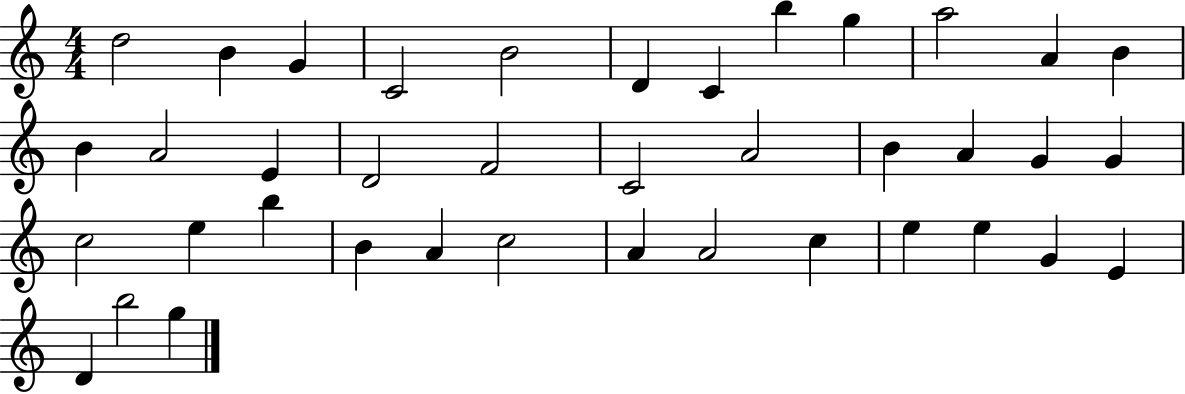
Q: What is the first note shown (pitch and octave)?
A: D5